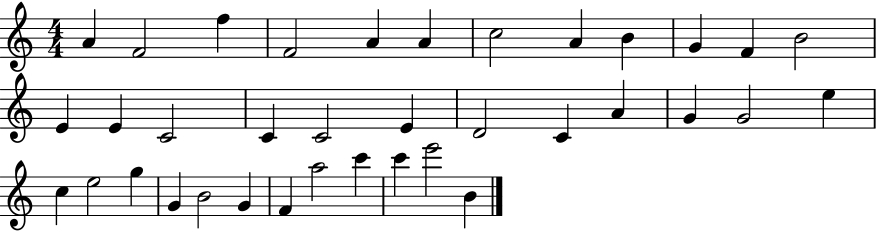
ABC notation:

X:1
T:
M:4/4
L:1/8
K:C
A2 F4 f2 | F4 A2 A2 | c4 A2 B2 | G2 F2 B4 |
E2 E2 C4 | C2 C4 E2 | D4 C2 A2 | G2 G4 e2 |
c2 e4 g2 | G2 B4 G2 | F2 a4 c'2 | c'2 e'4 B2 |]